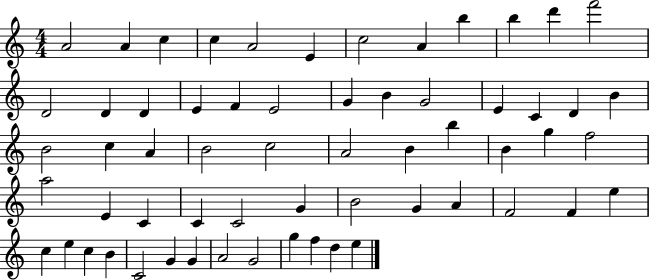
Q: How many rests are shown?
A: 0